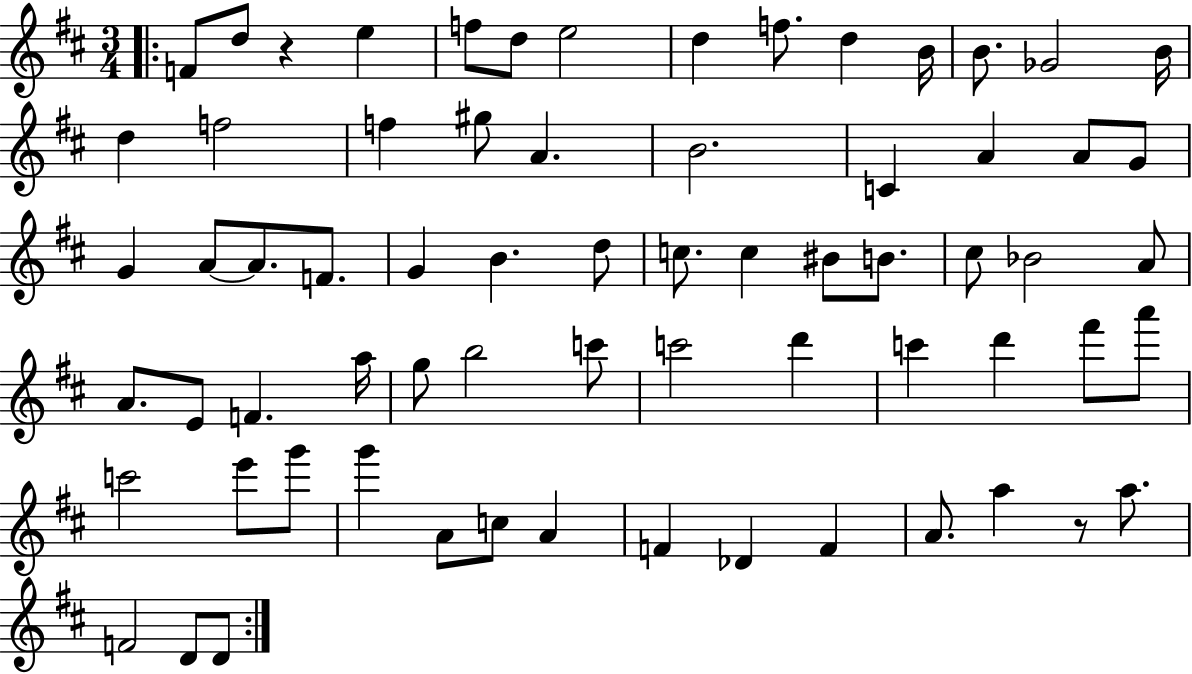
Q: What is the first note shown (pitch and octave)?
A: F4